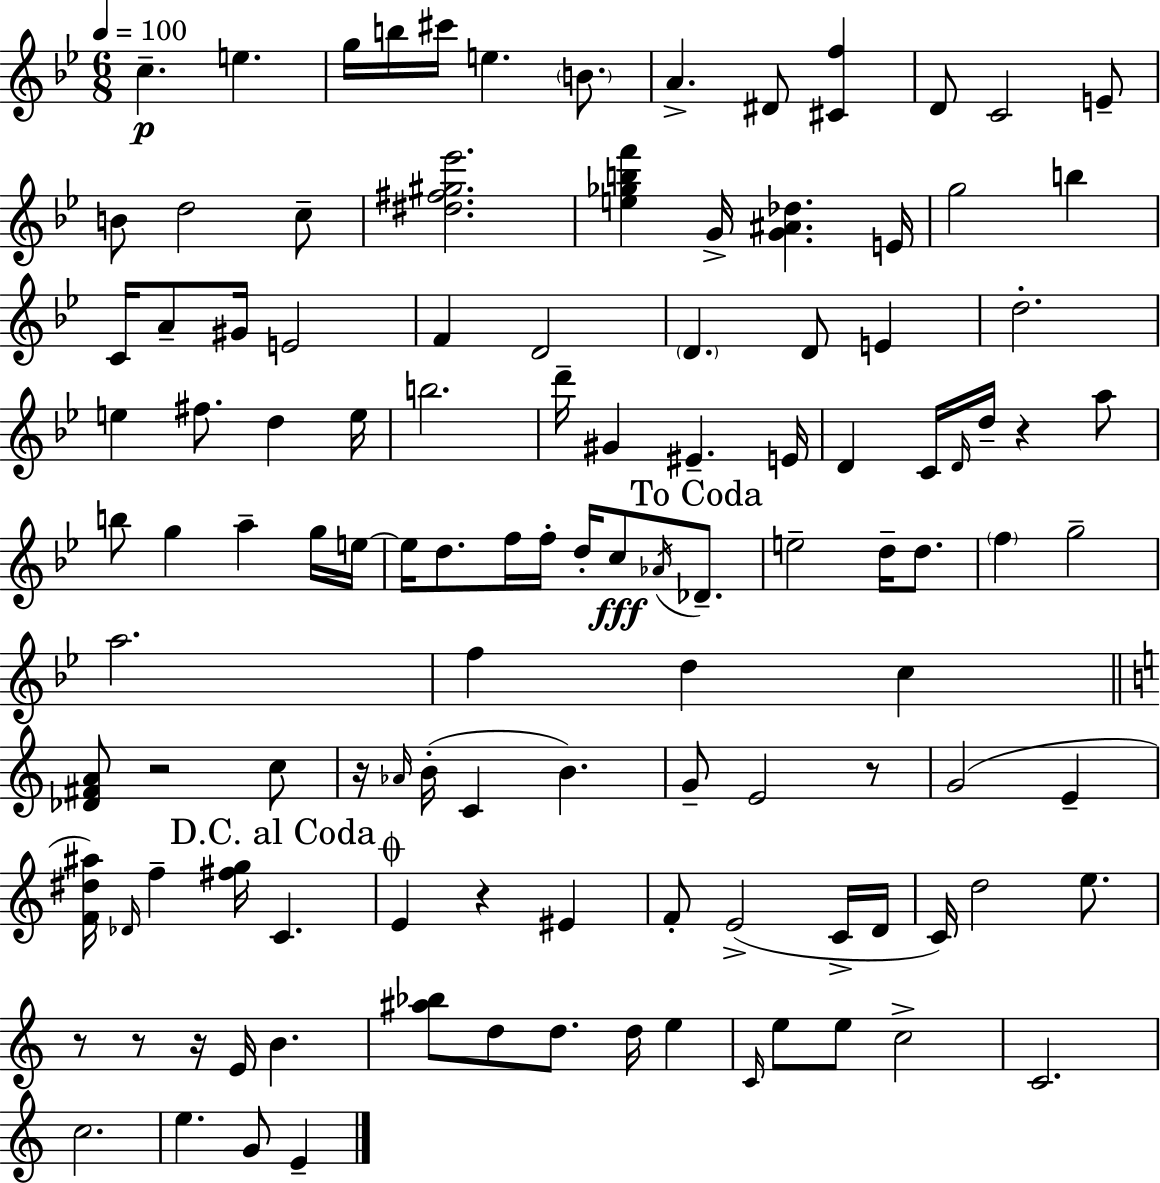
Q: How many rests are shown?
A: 8